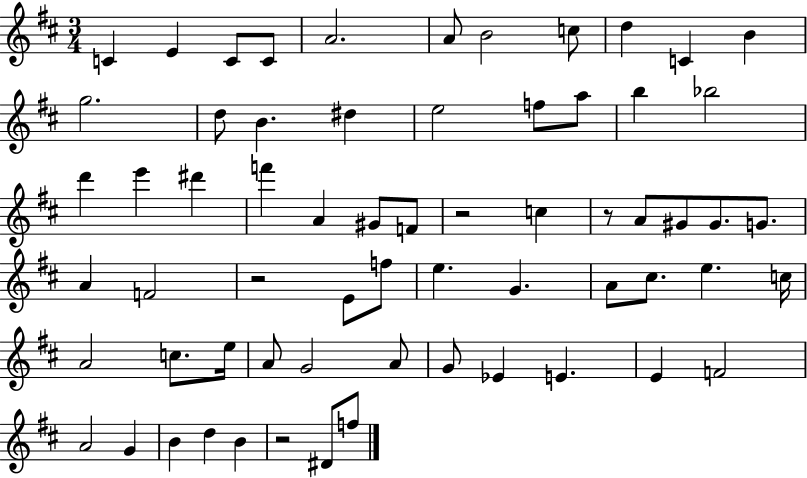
C4/q E4/q C4/e C4/e A4/h. A4/e B4/h C5/e D5/q C4/q B4/q G5/h. D5/e B4/q. D#5/q E5/h F5/e A5/e B5/q Bb5/h D6/q E6/q D#6/q F6/q A4/q G#4/e F4/e R/h C5/q R/e A4/e G#4/e G#4/e. G4/e. A4/q F4/h R/h E4/e F5/e E5/q. G4/q. A4/e C#5/e. E5/q. C5/s A4/h C5/e. E5/s A4/e G4/h A4/e G4/e Eb4/q E4/q. E4/q F4/h A4/h G4/q B4/q D5/q B4/q R/h D#4/e F5/e